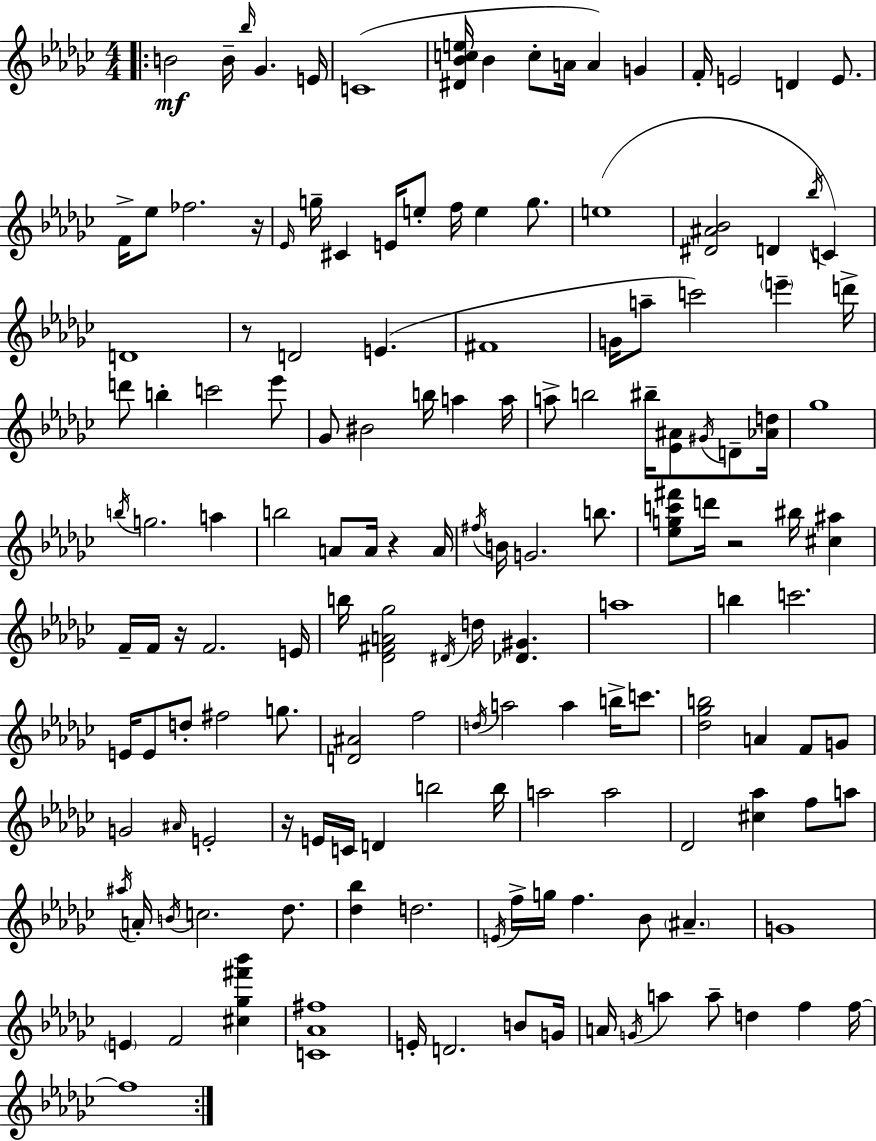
{
  \clef treble
  \numericTimeSignature
  \time 4/4
  \key ees \minor
  \repeat volta 2 { \bar ".|:" b'2\mf b'16-- \grace { bes''16 } ges'4. e'16 | c'1( | <dis' bes' c'' e''>16 bes'4 c''8-. a'16 a'4) g'4 | f'16-. e'2 d'4 e'8. | \break f'16-> ees''8 fes''2. r16 | \grace { ees'16 } g''16-- cis'4 e'16 e''8-. f''16 e''4 g''8. | e''1( | <dis' ais' bes'>2 d'4 \acciaccatura { bes''16 } c'4) | \break d'1 | r8 d'2 e'4.( | fis'1 | g'16 a''8-- c'''2) \parenthesize e'''4-- d'''16-> | \break d'''8 b''4-. c'''2 ees'''8 | ges'8 bis'2 b''16 a''4 a''16 | a''8-> b''2 bis''16-- <ees' ais'>8 \acciaccatura { gis'16 } d'8-- <aes' d''>16 | ges''1 | \break \acciaccatura { b''16 } g''2. a''4 | b''2 a'8 a'16 r4 a'16 | \acciaccatura { fis''16 } b'16 g'2. b''8. | <ees'' g'' c''' fis'''>8 d'''16 r2 bis''16 <cis'' ais''>4 | \break f'16-- f'16 r16 f'2. e'16 | b''16 <des' fis' a' ges''>2 \acciaccatura { dis'16 } d''16 <des' gis'>4. | a''1 | b''4 c'''2. | \break e'16 e'8 d''8-. fis''2 g''8. | <d' ais'>2 f''2 | \acciaccatura { d''16 } a''2 a''4 b''16-> c'''8. | <des'' ges'' b''>2 a'4 f'8 g'8 | \break g'2 \grace { ais'16 } e'2-. | r16 e'16 c'16 d'4 b''2 b''16 | a''2 a''2 | des'2 <cis'' aes''>4 f''8 a''8 | \break \acciaccatura { ais''16 } a'16-. \acciaccatura { b'16 } c''2. des''8. | <des'' bes''>4 d''2. | \acciaccatura { e'16 } f''16-> g''16 f''4. bes'8 \parenthesize ais'4.-- | g'1 | \break \parenthesize e'4 f'2 <cis'' ges'' fis''' bes'''>4 | <c' aes' fis''>1 | e'16-. d'2. b'8 g'16 | a'16 \acciaccatura { g'16 } a''4 a''8-- d''4 f''4 f''16~ | \break f''1 | }
}